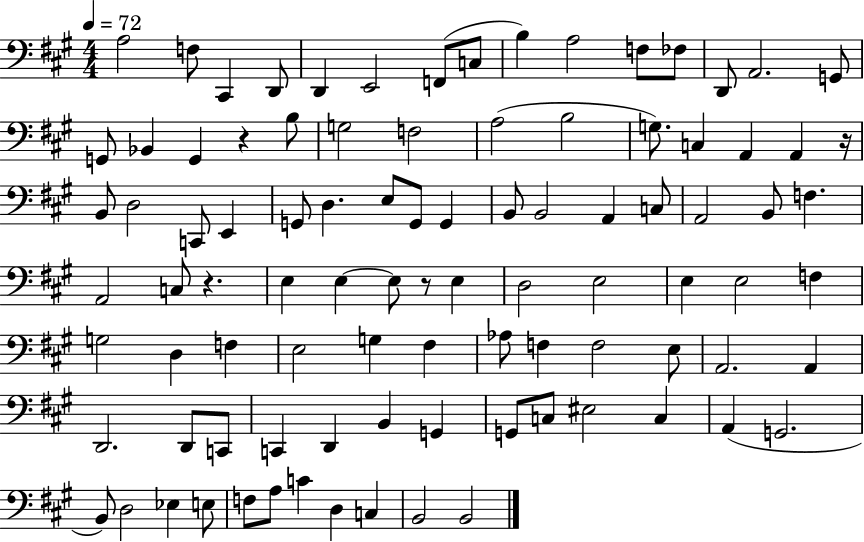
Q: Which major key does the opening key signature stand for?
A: A major